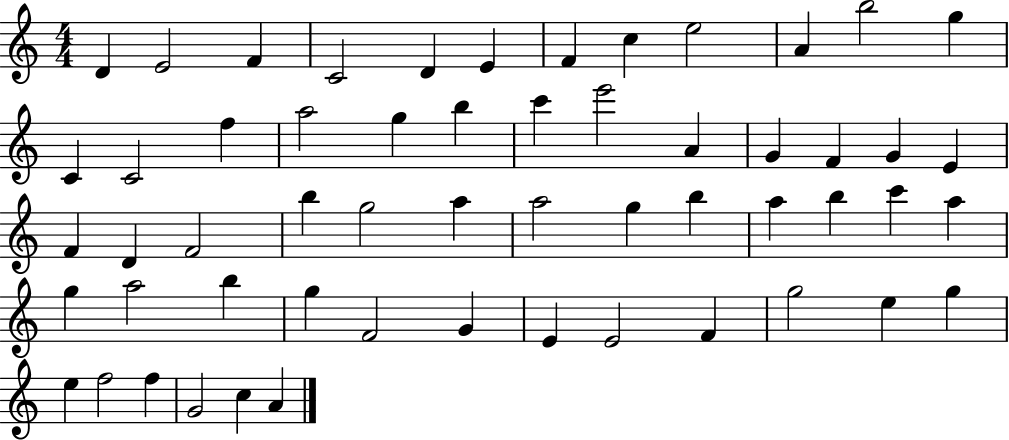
{
  \clef treble
  \numericTimeSignature
  \time 4/4
  \key c \major
  d'4 e'2 f'4 | c'2 d'4 e'4 | f'4 c''4 e''2 | a'4 b''2 g''4 | \break c'4 c'2 f''4 | a''2 g''4 b''4 | c'''4 e'''2 a'4 | g'4 f'4 g'4 e'4 | \break f'4 d'4 f'2 | b''4 g''2 a''4 | a''2 g''4 b''4 | a''4 b''4 c'''4 a''4 | \break g''4 a''2 b''4 | g''4 f'2 g'4 | e'4 e'2 f'4 | g''2 e''4 g''4 | \break e''4 f''2 f''4 | g'2 c''4 a'4 | \bar "|."
}